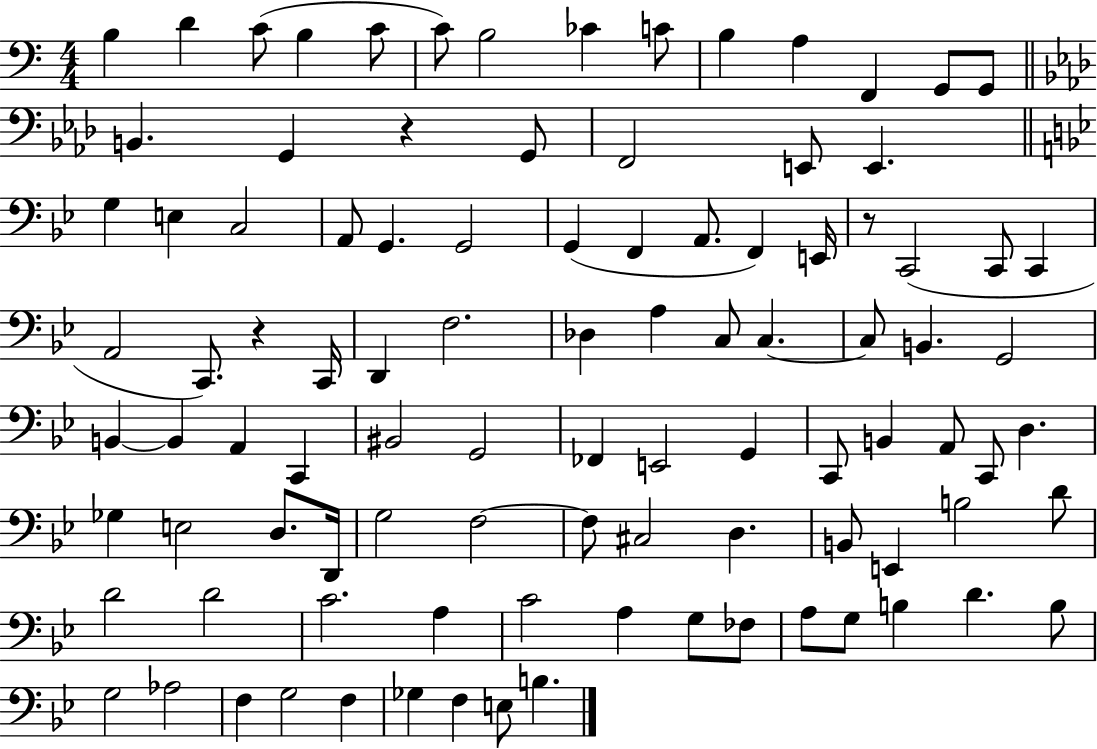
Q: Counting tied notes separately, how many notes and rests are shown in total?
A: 98